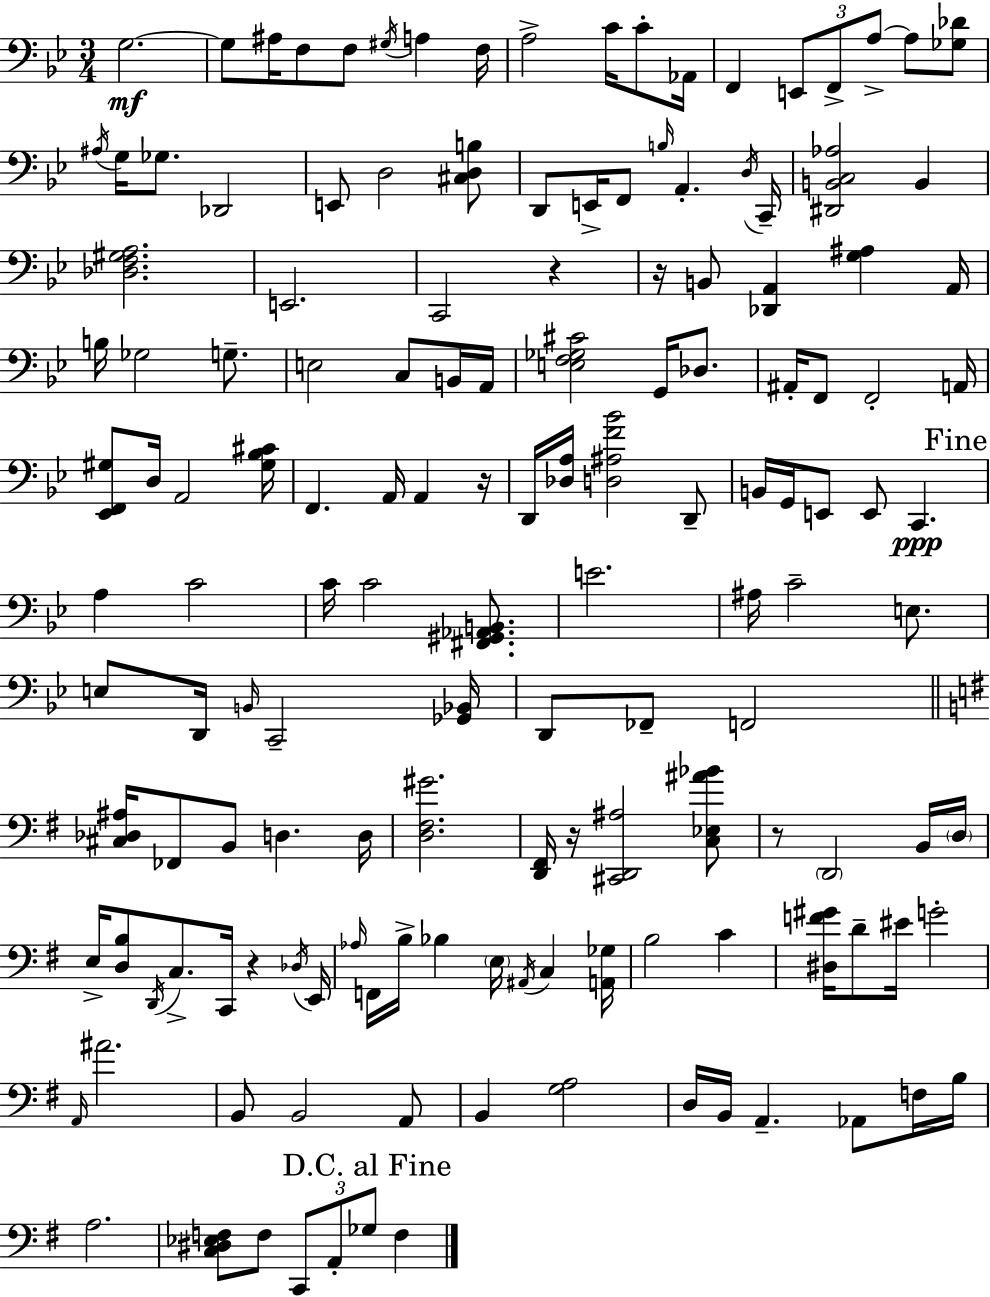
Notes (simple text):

G3/h. G3/e A#3/s F3/e F3/e {G#3/s} A3/q F3/s A3/h C4/s C4/e Ab2/s F2/q 3(E2/e F2/e A3/e) A3/e [Gb3,Db4]/e {A#3/s} G3/s Gb3/e. Db2/h E2/e D3/h [C#3,D3,B3]/e D2/e E2/s F2/e {B3/s} A2/q. {D3/s} C2/s [D#2,B2,C3,Ab3]/h B2/q [Db3,F3,G#3,A3]/h. E2/h. C2/h R/q R/s B2/e [Db2,A2]/q [G3,A#3]/q A2/s B3/s Gb3/h G3/e. E3/h C3/e B2/s A2/s [E3,F3,Gb3,C#4]/h G2/s Db3/e. A#2/s F2/e F2/h A2/s [Eb2,F2,G#3]/e D3/s A2/h [G#3,Bb3,C#4]/s F2/q. A2/s A2/q R/s D2/s [Db3,A3]/s [D3,A#3,F4,Bb4]/h D2/e B2/s G2/s E2/e E2/e C2/q. A3/q C4/h C4/s C4/h [F#2,G#2,Ab2,B2]/e. E4/h. A#3/s C4/h E3/e. E3/e D2/s {B2/s} C2/h [Gb2,Bb2]/s D2/e Fb2/e F2/h [C#3,Db3,A#3]/s Fb2/e B2/e D3/q. D3/s [D3,F#3,G#4]/h. [D2,F#2]/s R/s [C#2,D2,A#3]/h [C3,Eb3,A#4,Bb4]/e R/e D2/h B2/s D3/s E3/s [D3,B3]/e {D2/s} C3/e. C2/s R/q {Db3/s} E2/s {Ab3/s} F2/s B3/s Bb3/q E3/s {A#2/s} C3/q [A2,Gb3]/s B3/h C4/q [D#3,F4,G#4]/s D4/e E#4/s G4/h {A2/s} A#4/h. B2/e B2/h A2/e B2/q [G3,A3]/h D3/s B2/s A2/q. Ab2/e F3/s B3/s A3/h. [C3,D#3,Eb3,F3]/e F3/e 3(C2/e A2/e Gb3/e) F3/q